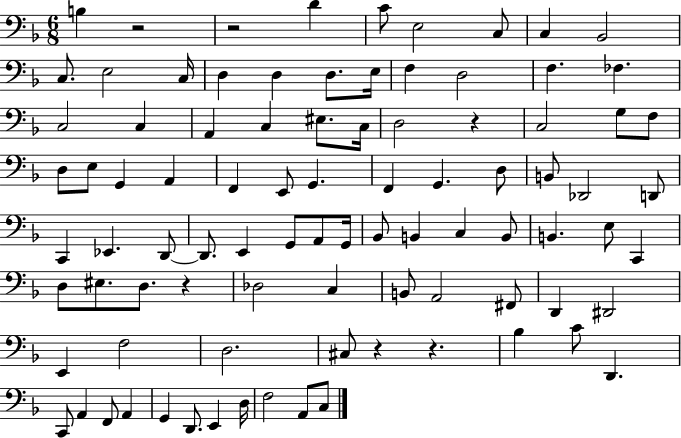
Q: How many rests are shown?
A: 6